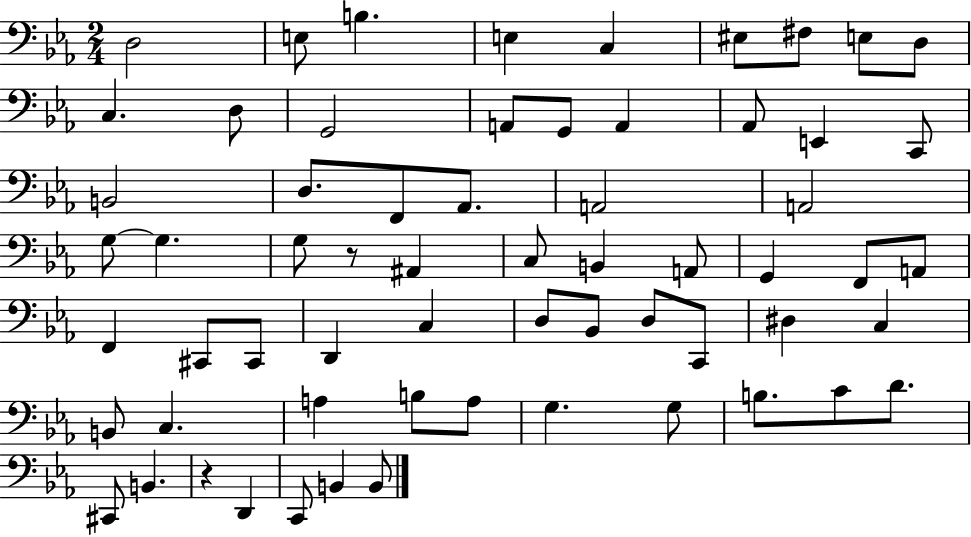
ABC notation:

X:1
T:
M:2/4
L:1/8
K:Eb clef=bass
D,4 | =E, =B,3 | =E,2 C,2 | ^E, ^F, =E, D, |
C,3 D, | G,,4 | =A,, G,, =A,,2 | A,, =E,,2 C,, |
=B,,4 | D,3/2 F,, A,,3/2 | =A,,4 | =A,,4 |
G,- G,3 | G, z ^A,,2 | C, =B,,2 =A,, | G,,2 F,, =A,, |
F,,2 ^C,, ^C,, | D,,2 C,2 | D, B,, D, C,, | ^D,2 C,2 |
=B,, C,3 | =A,2 =B, =A, | G,3 G, | =B,3/2 C D3/2 |
^C,, =B,,3 | z2 D,,2 | C,, =B,,2 =B,, |]